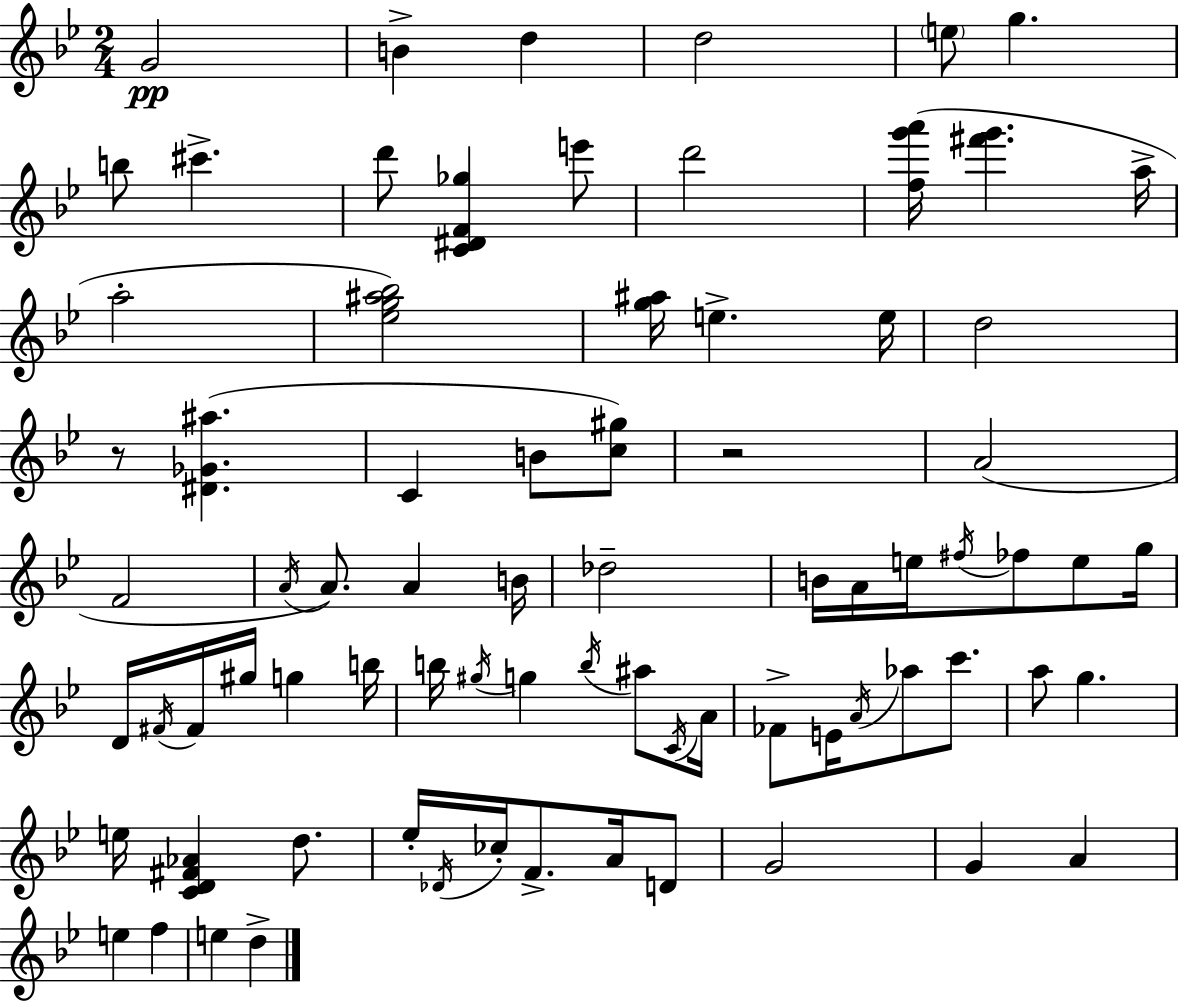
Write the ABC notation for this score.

X:1
T:
M:2/4
L:1/8
K:Gm
!pp!G4 | !accent!=B2 d2 | d4 | =e g3 |
=b !accent!^c'3 | d' [C^DF_g]2 =e' | d'4 | ([fg'a']/2 [^f'g']3 !accent!a/2 |
.a4 | [eg^ab]4) | [g^a]/2 !accent!=e3 =e/2 | d4 |
z ([^D_G^a]3 | C2 =B [c^g]) | z4 | (A4 |
F4 | {/A/2} A3/2) A2 =B/2 | !tenuto!_d4 | =B/2 A/2 =e/2 {/^f/2} _f =e g/2 |
D/2 {/^F/2} ^F/2 ^g/2 =g2 =b/2 | =b/2 {/^g/2} =g2 {/=b/2} ^a {/C/2} =A/2 | !accent!_F =E/2 {/A/2} _a c'3/2 | a g3 |
=e/2 [CD^F_A]2 d3/2 | .e/2 {/_D/2} ._c/2 !accent!F3/2 A/2 =D | G4 | G2 A2 |
=e2 f2 | =e2 !accent!d2 |]